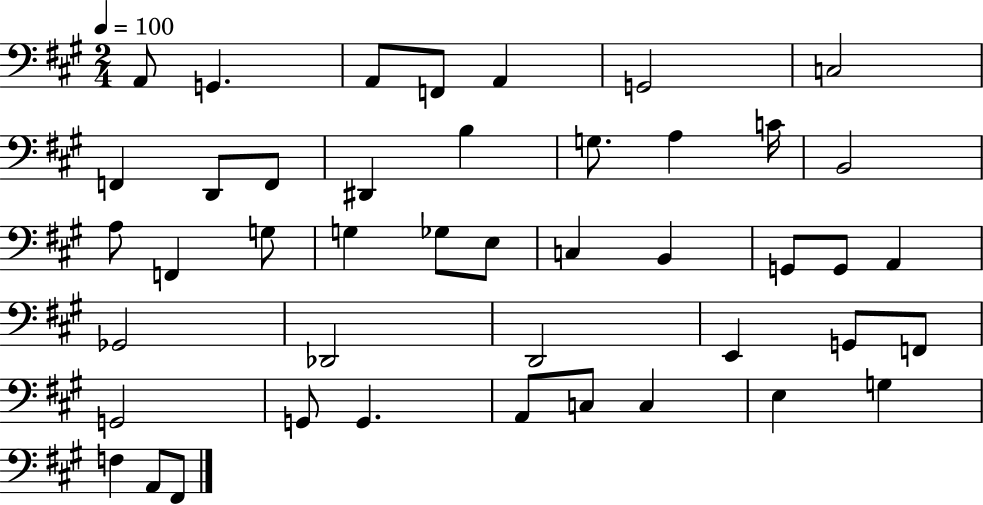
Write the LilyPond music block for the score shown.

{
  \clef bass
  \numericTimeSignature
  \time 2/4
  \key a \major
  \tempo 4 = 100
  a,8 g,4. | a,8 f,8 a,4 | g,2 | c2 | \break f,4 d,8 f,8 | dis,4 b4 | g8. a4 c'16 | b,2 | \break a8 f,4 g8 | g4 ges8 e8 | c4 b,4 | g,8 g,8 a,4 | \break ges,2 | des,2 | d,2 | e,4 g,8 f,8 | \break g,2 | g,8 g,4. | a,8 c8 c4 | e4 g4 | \break f4 a,8 fis,8 | \bar "|."
}